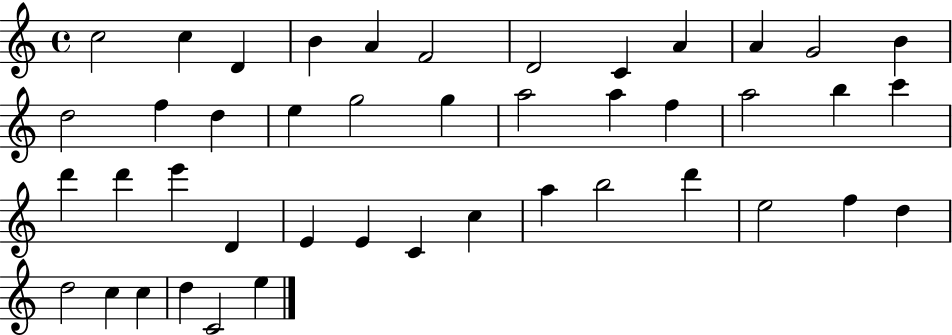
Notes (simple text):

C5/h C5/q D4/q B4/q A4/q F4/h D4/h C4/q A4/q A4/q G4/h B4/q D5/h F5/q D5/q E5/q G5/h G5/q A5/h A5/q F5/q A5/h B5/q C6/q D6/q D6/q E6/q D4/q E4/q E4/q C4/q C5/q A5/q B5/h D6/q E5/h F5/q D5/q D5/h C5/q C5/q D5/q C4/h E5/q